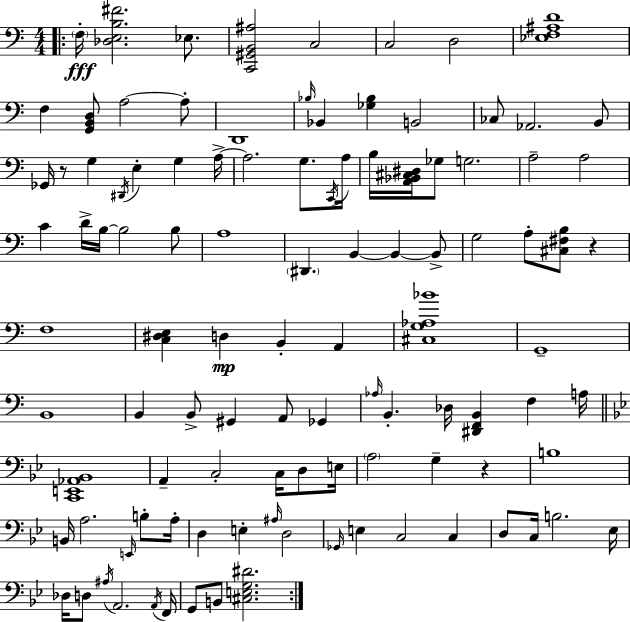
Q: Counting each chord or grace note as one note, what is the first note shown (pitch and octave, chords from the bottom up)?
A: F3